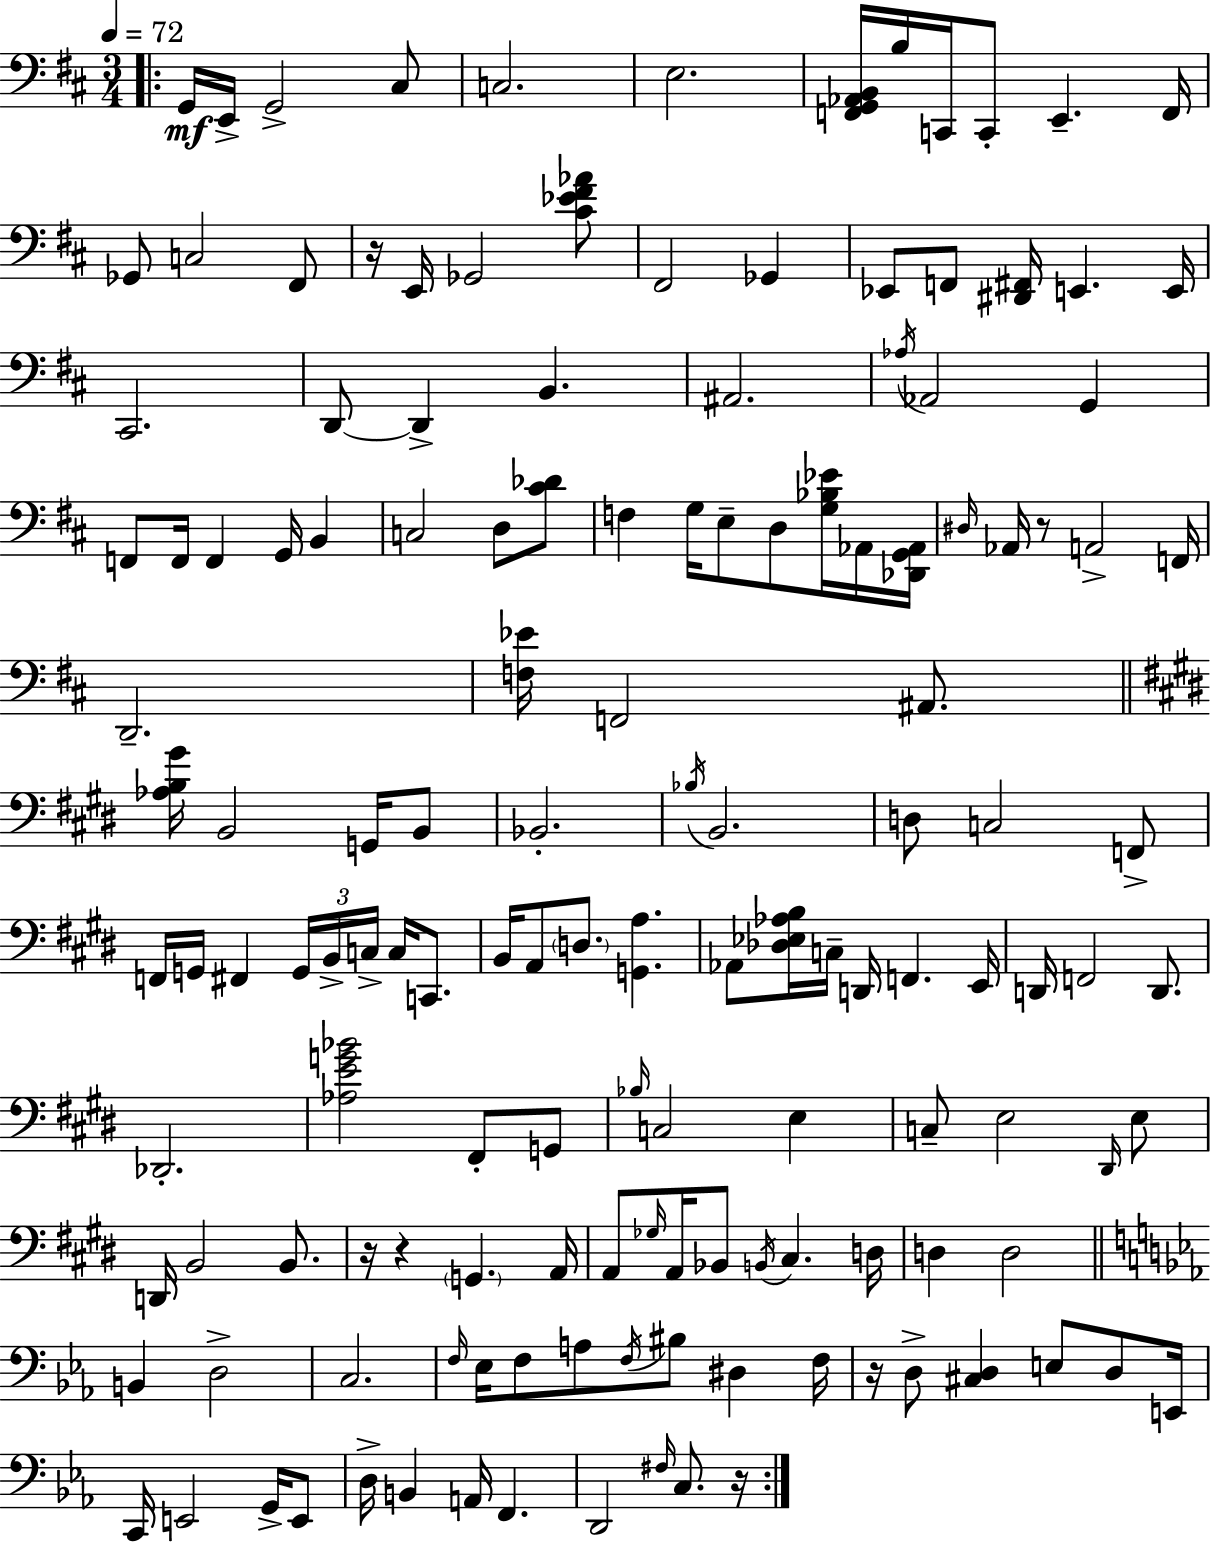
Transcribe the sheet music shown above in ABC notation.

X:1
T:
M:3/4
L:1/8
Q:1/4=72
K:D clef=bass
|: !mf!G,,/2 !accent!E,,/2 !accent!G,,4 C, | =C,6 | E,6 | [=F,,G,,_A,,B,,]/2 B,/2 =C,,/2 .=C,, !tenuto!E,,3 =F,,/2 |
_G,, =C,4 F,, | z/2 E,,/2 _G,,4 [C_EF_A] | F,,4 _G,,2 | _E,, =F,, [^D,,^F,,]/2 =E,,3 =E,,/2 |
C,,6 | D,,- !accent!D,,2 B,,3 | ^A,,6 | {/_A,/2} _A,,4 G,,2 |
=F,, =F,,/2 =F,,2 G,,/2 B,,2 | =C,4 D, [^C_D] | =F,2 G,/2 !tenuto!E, D, [G,_B,_E]/2 _A,,/2 [_D,,G,,_A,,]/2 | {^D,/2} _A,,/2 z !accent!=A,,4 =F,,/2 |
!tenuto!D,,6 | [=F,_E]/2 =F,,4 ^A,,3/2 ||
K:E clef=bass
[_A,B,G]/2 B,,4 =G,,/2 B,, | ._B,,6 | {/_B,/2} =B,,6 | =D, =C,4 !accent!=F,, |
=F,,/2 =G,,/2 ^F,,2 (3=G,,/2 !accent!B,,/2 !accent!=C,/2 =C,/2 =C,,3/2 | B,,/2 A,, =D,3/2 [=G,,A,]3 | _A,, [_D,_E,_A,B,]/2 !tenuto!=C,/2 =D,,/2 =F,,3 =E,,/2 | =D,,/2 =F,,4 =D,,3/2 |
._D,,6 | [_A,E=G_B]4 .F,, =G,, | {_B,/2} =C,4 E,2 | !tenuto!=C, E,4 {D,,/2} E, |
=D,,/2 B,,4 B,,3/2 | z/2 z2 =G,,3 A,,/2 | A,, {_G,/2} A,,/2 _B,, {/=B,,/2} C,3 =D,/2 | =D,2 =D,4 ||
K:Cm clef=bass
=B,,2 !accent!D,4 | C,6 | {F,/2} E,/2 F, =A, {/F,/2} ^B, ^D,2 F,/2 | z/2 !accent!D, [^C,D,]2 =E, D, =E,,/2 |
C,,/2 =E,,4 !accent!G,,/2 =E,, | !accent!D,/2 =B,,2 =A,,/2 F,,3 | D,,4 {^F,/2} C,3/2 z/2 :|